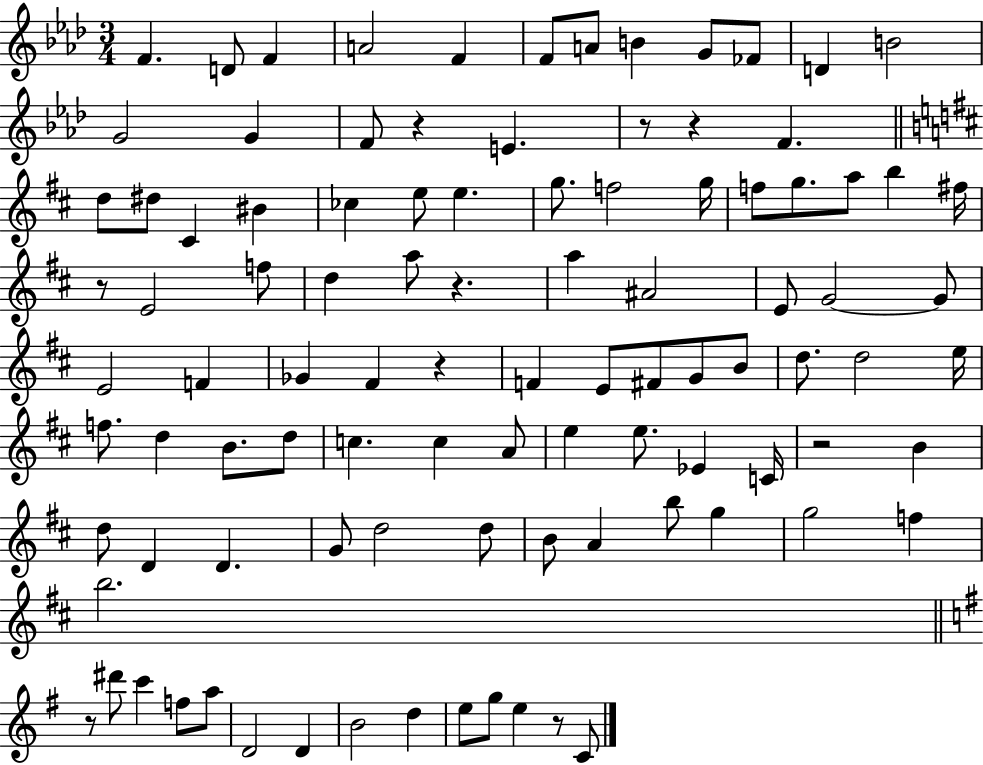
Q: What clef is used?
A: treble